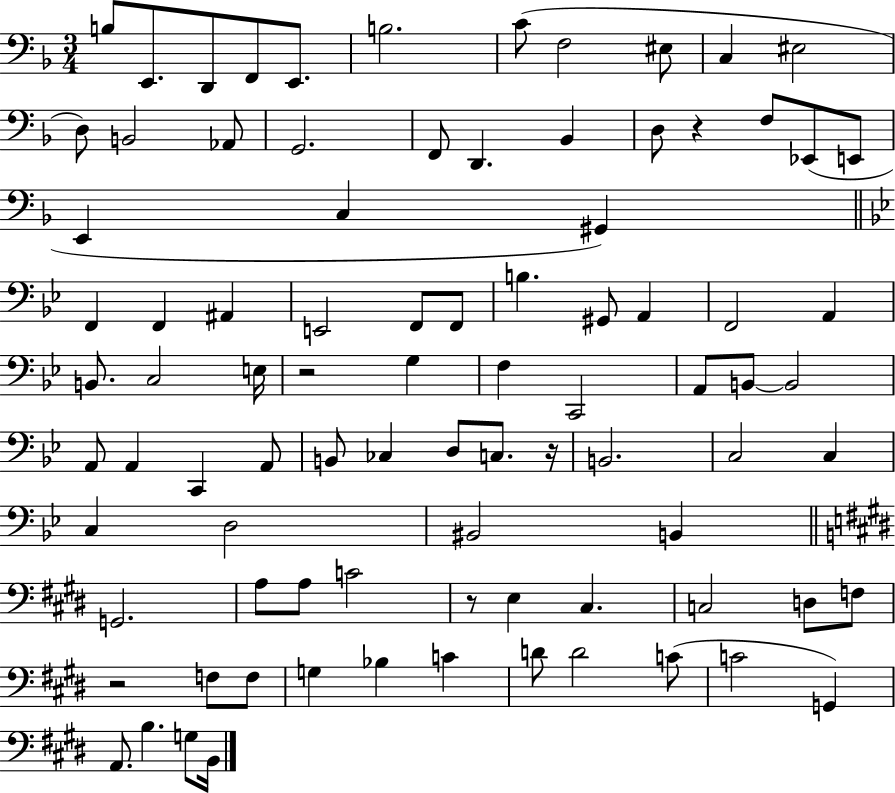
B3/e E2/e. D2/e F2/e E2/e. B3/h. C4/e F3/h E#3/e C3/q E#3/h D3/e B2/h Ab2/e G2/h. F2/e D2/q. Bb2/q D3/e R/q F3/e Eb2/e E2/e E2/q C3/q G#2/q F2/q F2/q A#2/q E2/h F2/e F2/e B3/q. G#2/e A2/q F2/h A2/q B2/e. C3/h E3/s R/h G3/q F3/q C2/h A2/e B2/e B2/h A2/e A2/q C2/q A2/e B2/e Cb3/q D3/e C3/e. R/s B2/h. C3/h C3/q C3/q D3/h B#2/h B2/q G2/h. A3/e A3/e C4/h R/e E3/q C#3/q. C3/h D3/e F3/e R/h F3/e F3/e G3/q Bb3/q C4/q D4/e D4/h C4/e C4/h G2/q A2/e. B3/q. G3/e B2/s